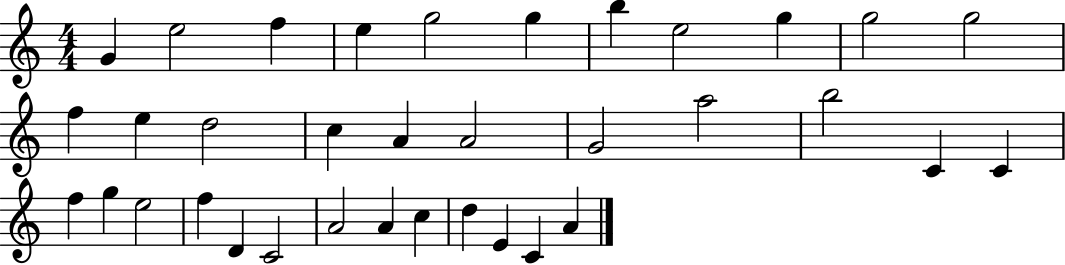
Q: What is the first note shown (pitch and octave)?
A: G4